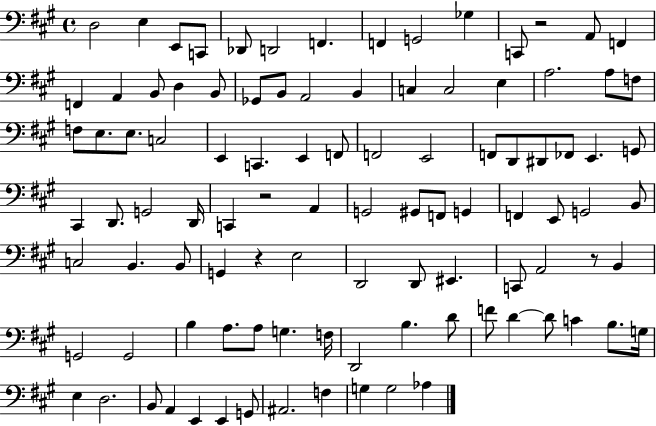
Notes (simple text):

D3/h E3/q E2/e C2/e Db2/e D2/h F2/q. F2/q G2/h Gb3/q C2/e R/h A2/e F2/q F2/q A2/q B2/e D3/q B2/e Gb2/e B2/e A2/h B2/q C3/q C3/h E3/q A3/h. A3/e F3/e F3/e E3/e. E3/e. C3/h E2/q C2/q. E2/q F2/e F2/h E2/h F2/e D2/e D#2/e Fb2/e E2/q. G2/e C#2/q D2/e. G2/h D2/s C2/q R/h A2/q G2/h G#2/e F2/e G2/q F2/q E2/e G2/h B2/e C3/h B2/q. B2/e G2/q R/q E3/h D2/h D2/e E#2/q. C2/e A2/h R/e B2/q G2/h G2/h B3/q A3/e. A3/e G3/q. F3/s D2/h B3/q. D4/e F4/e D4/q D4/e C4/q B3/e. G3/s E3/q D3/h. B2/e A2/q E2/q E2/q G2/e A#2/h. F3/q G3/q G3/h Ab3/q